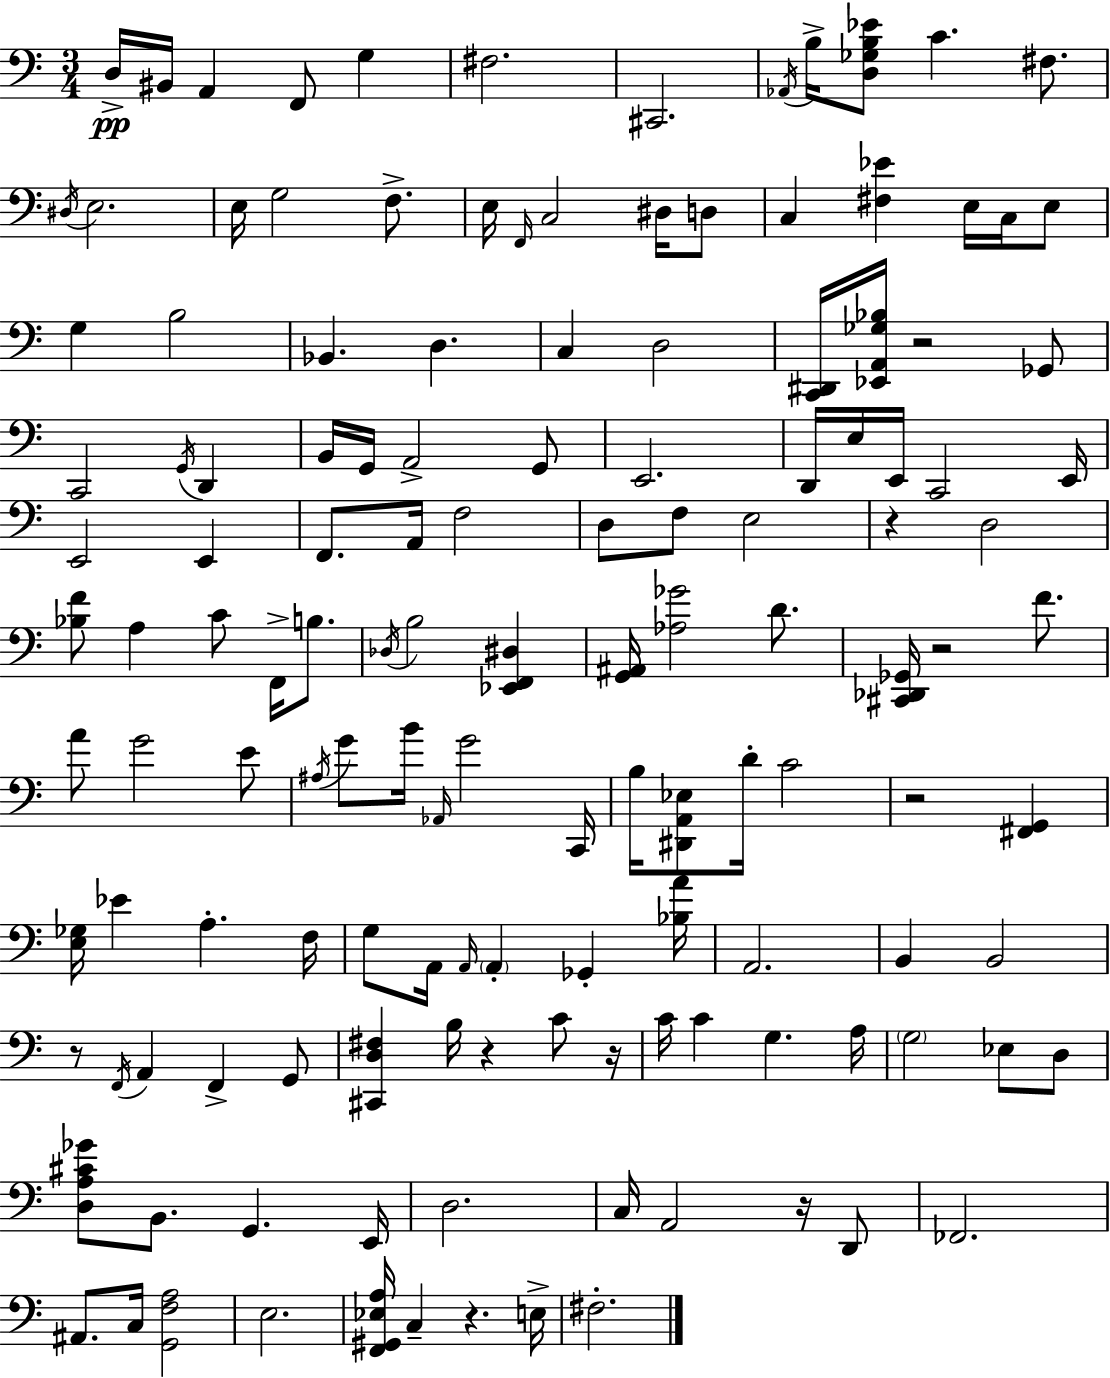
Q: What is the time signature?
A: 3/4